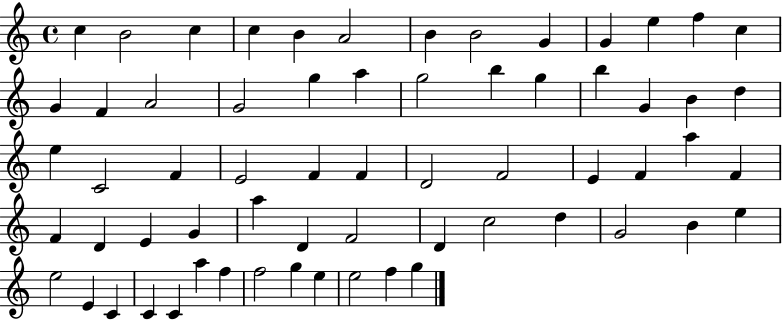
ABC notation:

X:1
T:
M:C
L:1/8
K:C
c2 B4 c2 | c2 B2 A4 | B2 B4 G2 | G2 e2 f2 c2 |
G2 F2 A4 | G4 g2 a2 | g4 b2 g2 | b2 G2 B2 d2 |
e2 C4 F2 | E4 F2 F2 | D4 F4 | E2 F2 a2 F2 |
F2 D2 E2 G2 | a2 D2 F4 | D2 c4 d2 | G4 B2 e2 |
e4 E2 C2 | C2 C2 a2 f2 | f4 g2 e2 | e4 f2 g2 |]